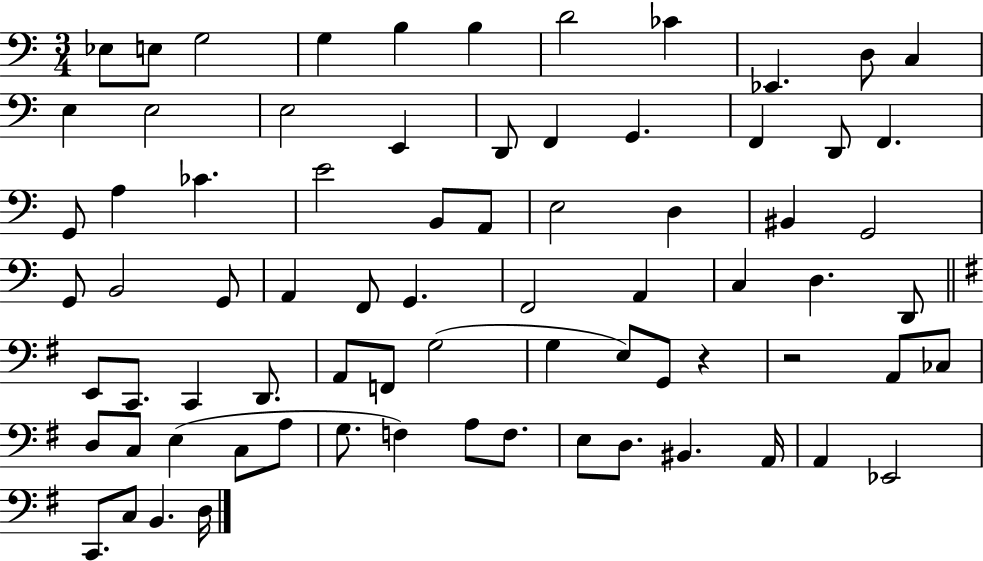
Eb3/e E3/e G3/h G3/q B3/q B3/q D4/h Cb4/q Eb2/q. D3/e C3/q E3/q E3/h E3/h E2/q D2/e F2/q G2/q. F2/q D2/e F2/q. G2/e A3/q Cb4/q. E4/h B2/e A2/e E3/h D3/q B#2/q G2/h G2/e B2/h G2/e A2/q F2/e G2/q. F2/h A2/q C3/q D3/q. D2/e E2/e C2/e. C2/q D2/e. A2/e F2/e G3/h G3/q E3/e G2/e R/q R/h A2/e Cb3/e D3/e C3/e E3/q C3/e A3/e G3/e. F3/q A3/e F3/e. E3/e D3/e. B#2/q. A2/s A2/q Eb2/h C2/e. C3/e B2/q. D3/s